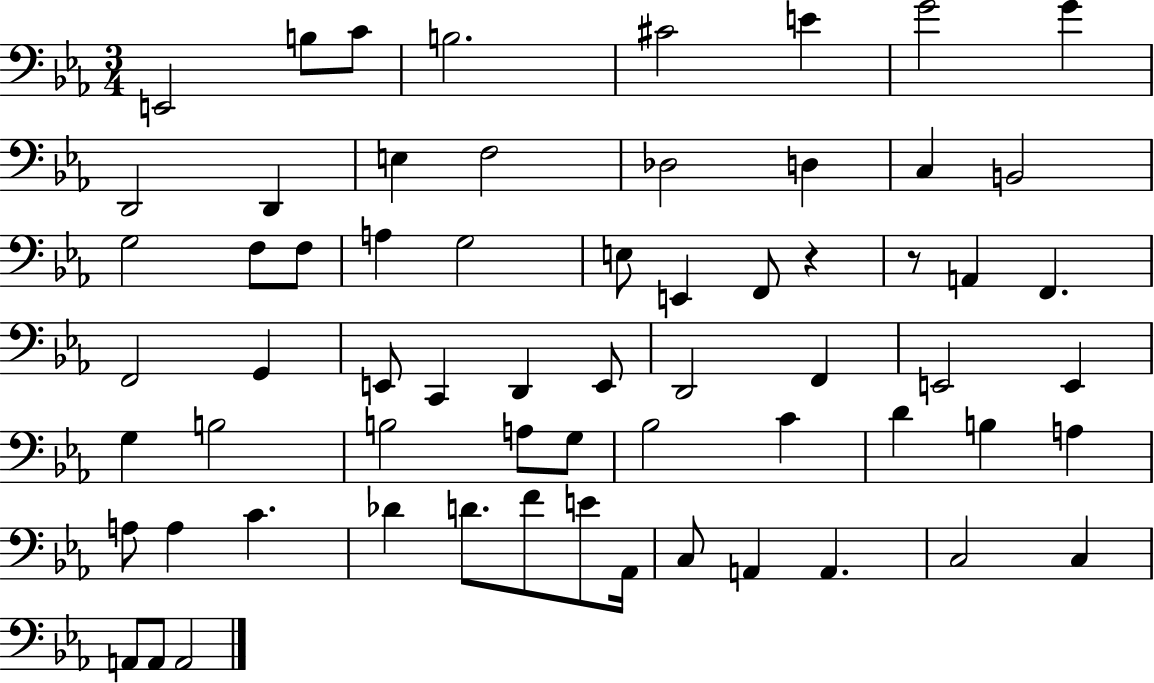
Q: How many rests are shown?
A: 2